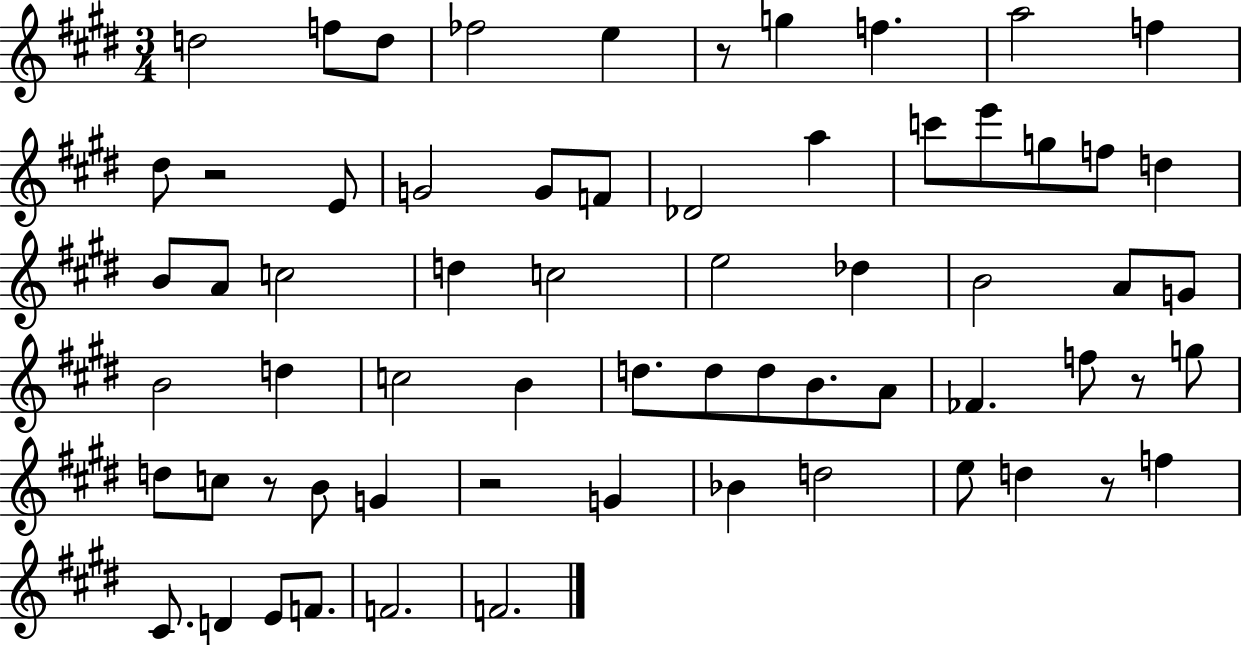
{
  \clef treble
  \numericTimeSignature
  \time 3/4
  \key e \major
  d''2 f''8 d''8 | fes''2 e''4 | r8 g''4 f''4. | a''2 f''4 | \break dis''8 r2 e'8 | g'2 g'8 f'8 | des'2 a''4 | c'''8 e'''8 g''8 f''8 d''4 | \break b'8 a'8 c''2 | d''4 c''2 | e''2 des''4 | b'2 a'8 g'8 | \break b'2 d''4 | c''2 b'4 | d''8. d''8 d''8 b'8. a'8 | fes'4. f''8 r8 g''8 | \break d''8 c''8 r8 b'8 g'4 | r2 g'4 | bes'4 d''2 | e''8 d''4 r8 f''4 | \break cis'8. d'4 e'8 f'8. | f'2. | f'2. | \bar "|."
}